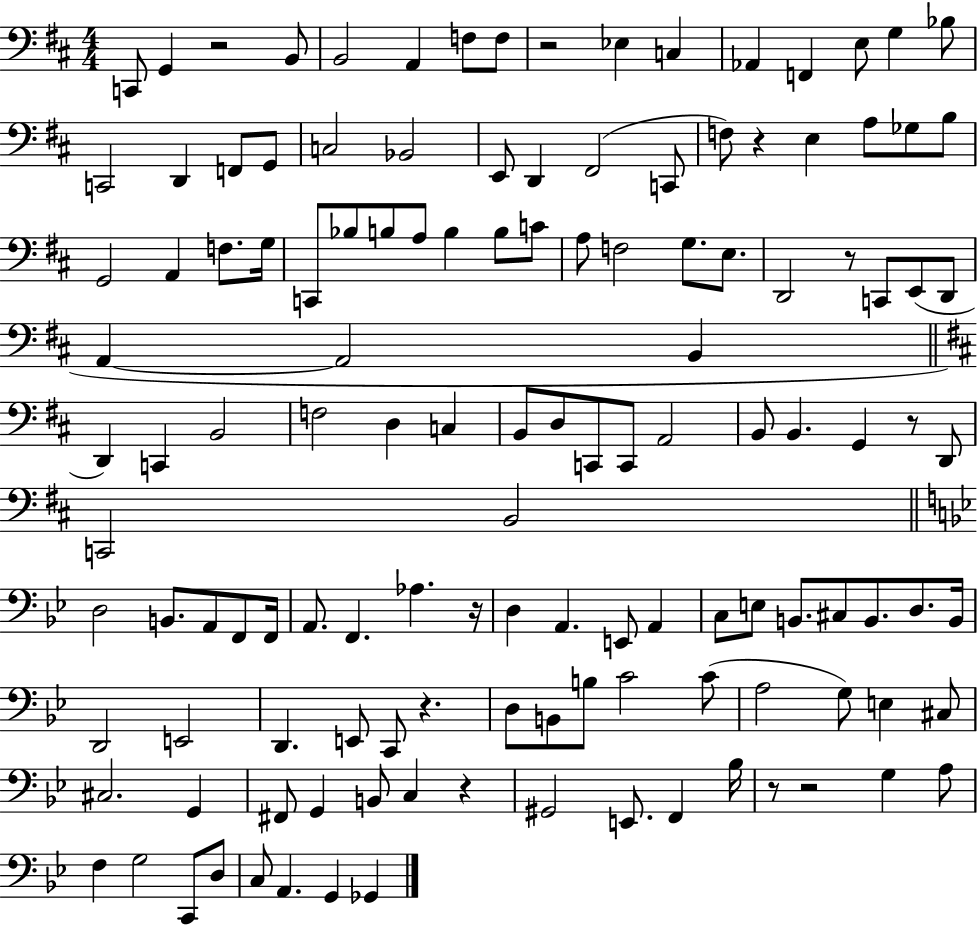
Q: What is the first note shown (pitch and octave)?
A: C2